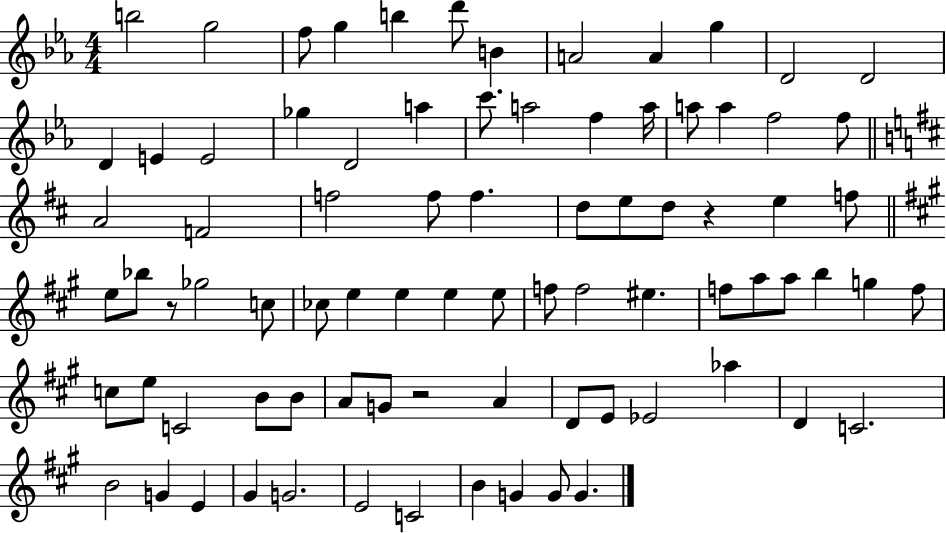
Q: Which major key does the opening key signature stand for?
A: Eb major